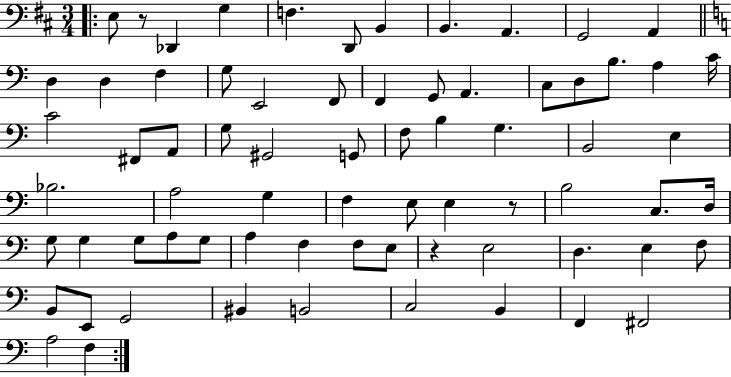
{
  \clef bass
  \numericTimeSignature
  \time 3/4
  \key d \major
  \repeat volta 2 { \bar ".|:" e8 r8 des,4 g4 | f4. d,8 b,4 | b,4. a,4. | g,2 a,4 | \break \bar "||" \break \key c \major d4 d4 f4 | g8 e,2 f,8 | f,4 g,8 a,4. | c8 d8 b8. a4 c'16 | \break c'2 fis,8 a,8 | g8 gis,2 g,8 | f8 b4 g4. | b,2 e4 | \break bes2. | a2 g4 | f4 e8 e4 r8 | b2 c8. d16 | \break g8 g4 g8 a8 g8 | a4 f4 f8 e8 | r4 e2 | d4. e4 f8 | \break b,8 e,8 g,2 | bis,4 b,2 | c2 b,4 | f,4 fis,2 | \break a2 f4 | }
}